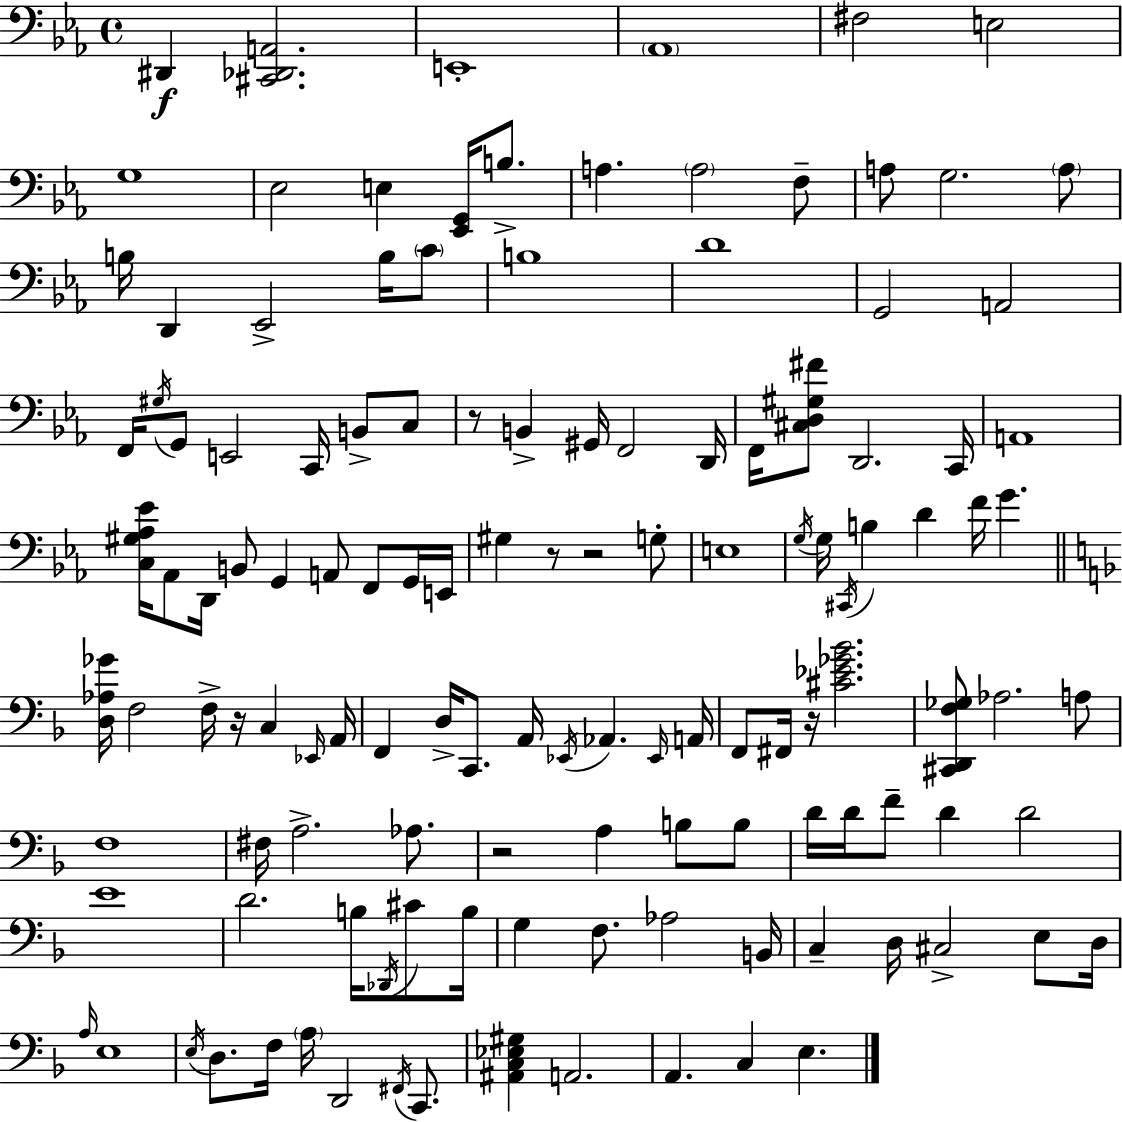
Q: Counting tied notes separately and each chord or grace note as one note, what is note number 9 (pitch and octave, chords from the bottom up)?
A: E3